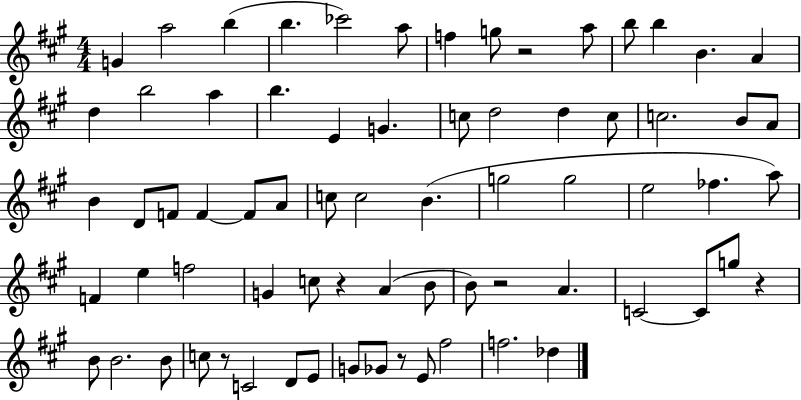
X:1
T:
M:4/4
L:1/8
K:A
=G2 a4 (b2 | b3 _c'4) a | =f2 =g z4 a | b b2 B3 A2 |
d2 b4 a2 | b3 E2 =G3 | =c d4 d2 =c | =c6 B A |
B2 D =F =F2- =F A | =c =c4 (B3 | =g4 =g4 | e4 _f3 a) |
=F2 e2 =f4 | =G2 =c z2 (A2 B | B) z4 A3 | =C4- =C =g z2 |
B B6 B | =c z =C4 D E | =G _G z E f4 | =f6 _d2 |]